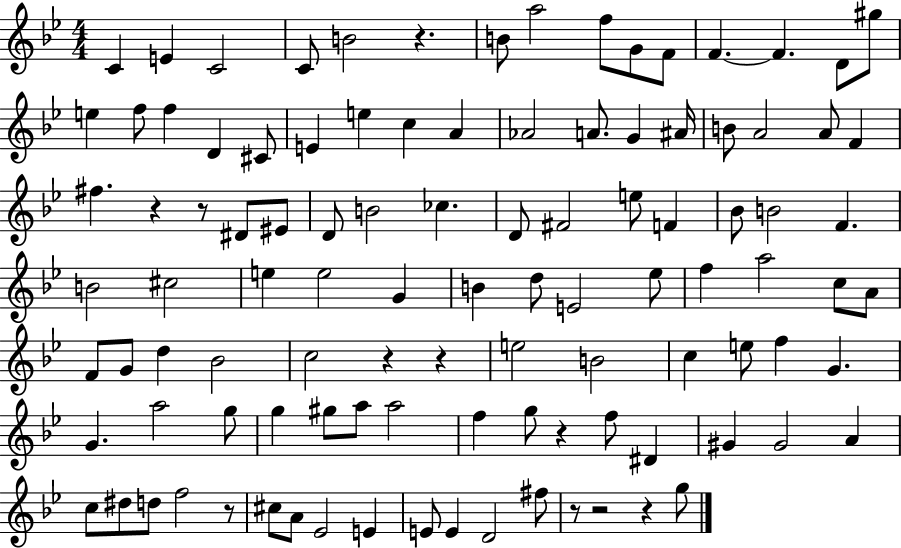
{
  \clef treble
  \numericTimeSignature
  \time 4/4
  \key bes \major
  c'4 e'4 c'2 | c'8 b'2 r4. | b'8 a''2 f''8 g'8 f'8 | f'4.~ f'4. d'8 gis''8 | \break e''4 f''8 f''4 d'4 cis'8 | e'4 e''4 c''4 a'4 | aes'2 a'8. g'4 ais'16 | b'8 a'2 a'8 f'4 | \break fis''4. r4 r8 dis'8 eis'8 | d'8 b'2 ces''4. | d'8 fis'2 e''8 f'4 | bes'8 b'2 f'4. | \break b'2 cis''2 | e''4 e''2 g'4 | b'4 d''8 e'2 ees''8 | f''4 a''2 c''8 a'8 | \break f'8 g'8 d''4 bes'2 | c''2 r4 r4 | e''2 b'2 | c''4 e''8 f''4 g'4. | \break g'4. a''2 g''8 | g''4 gis''8 a''8 a''2 | f''4 g''8 r4 f''8 dis'4 | gis'4 gis'2 a'4 | \break c''8 dis''8 d''8 f''2 r8 | cis''8 a'8 ees'2 e'4 | e'8 e'4 d'2 fis''8 | r8 r2 r4 g''8 | \break \bar "|."
}